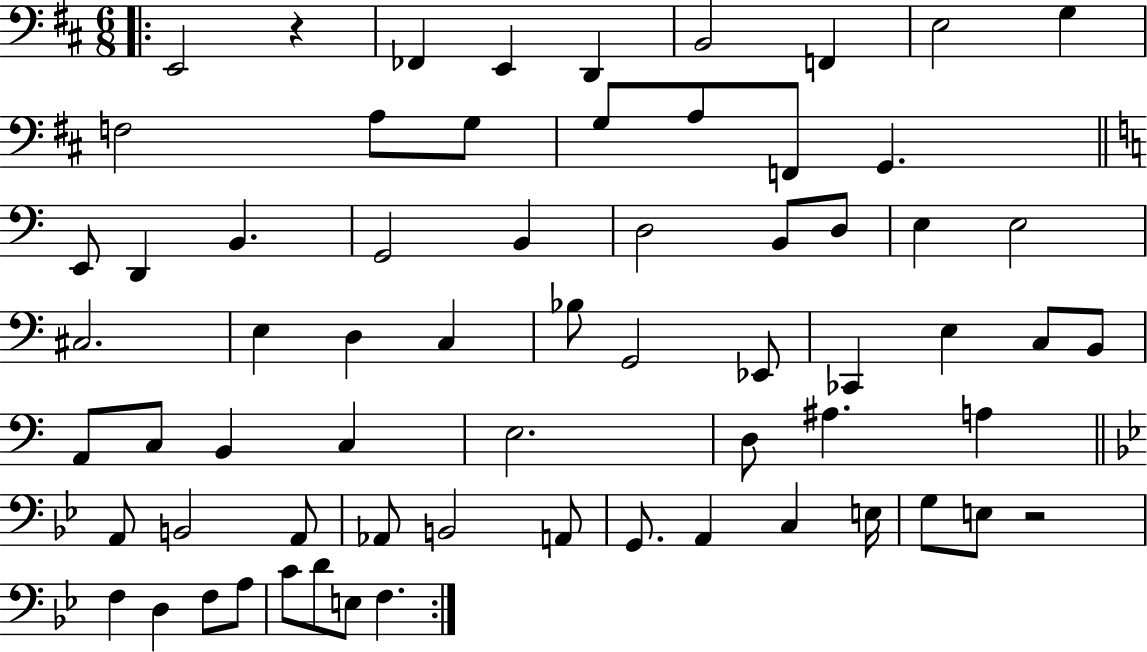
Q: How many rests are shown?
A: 2